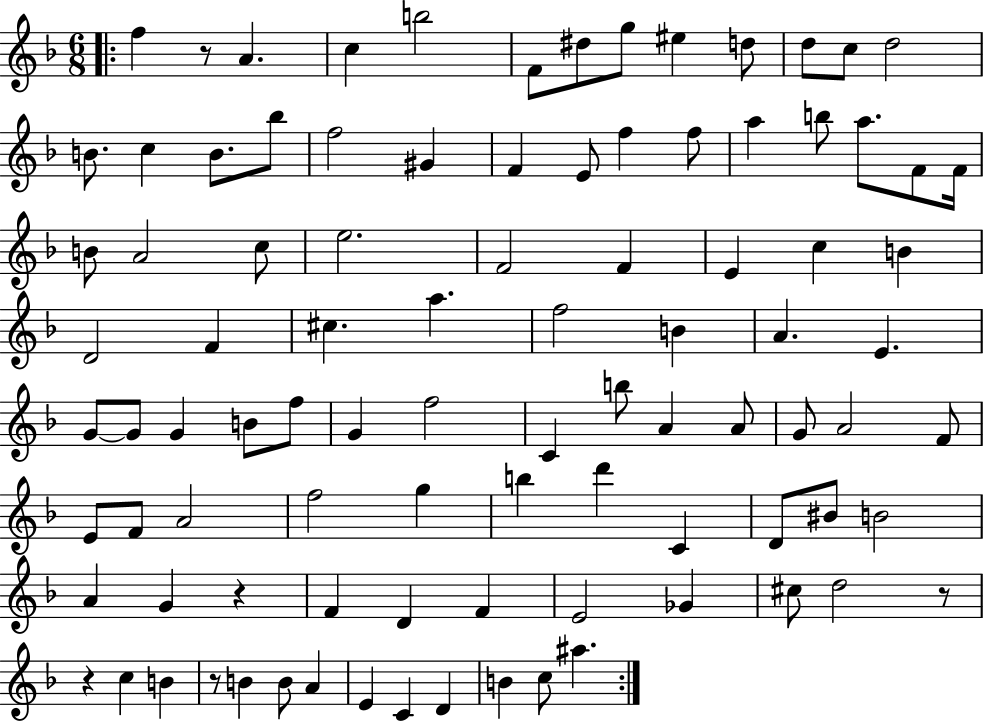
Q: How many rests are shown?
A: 5